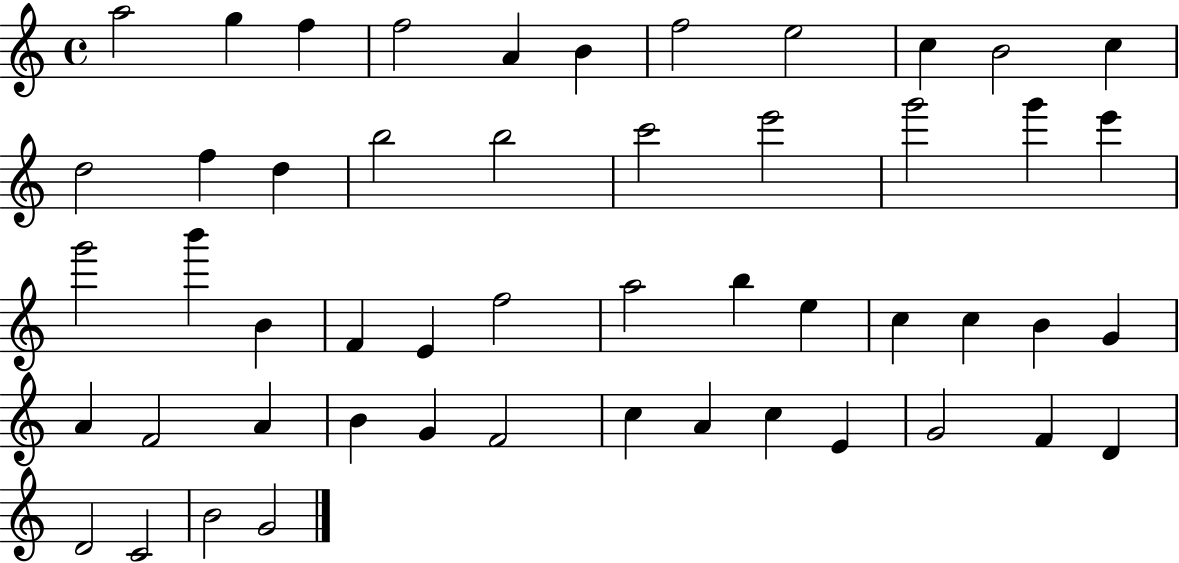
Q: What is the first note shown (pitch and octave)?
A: A5